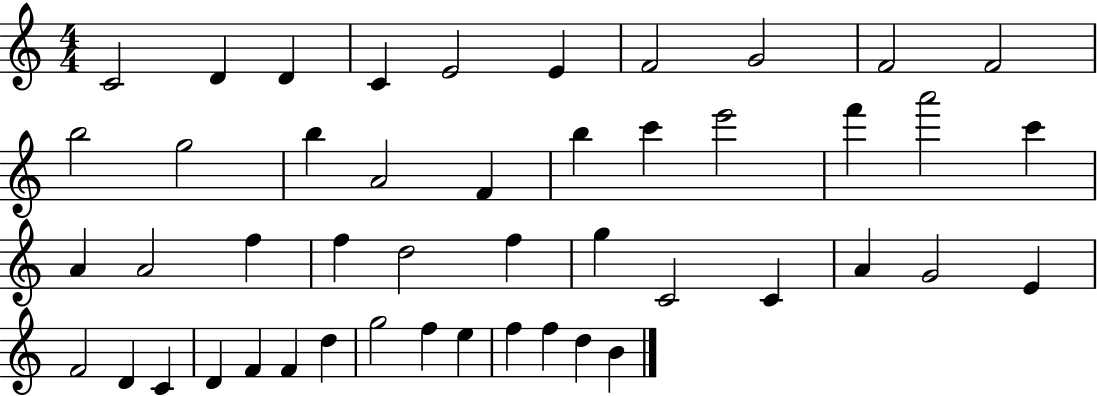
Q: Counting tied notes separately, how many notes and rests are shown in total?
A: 47